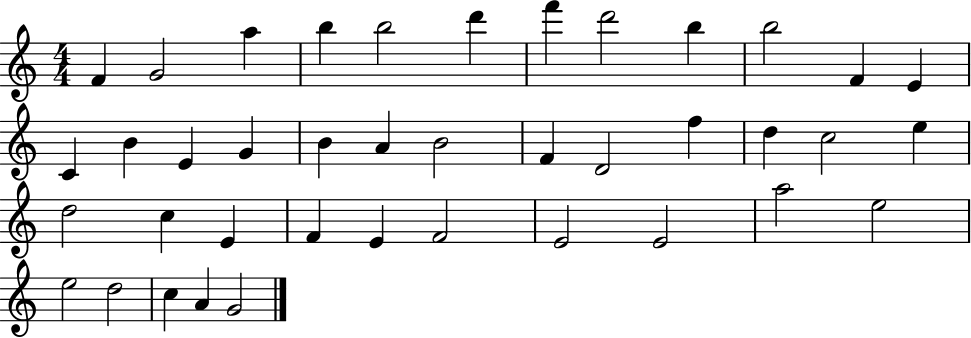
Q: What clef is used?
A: treble